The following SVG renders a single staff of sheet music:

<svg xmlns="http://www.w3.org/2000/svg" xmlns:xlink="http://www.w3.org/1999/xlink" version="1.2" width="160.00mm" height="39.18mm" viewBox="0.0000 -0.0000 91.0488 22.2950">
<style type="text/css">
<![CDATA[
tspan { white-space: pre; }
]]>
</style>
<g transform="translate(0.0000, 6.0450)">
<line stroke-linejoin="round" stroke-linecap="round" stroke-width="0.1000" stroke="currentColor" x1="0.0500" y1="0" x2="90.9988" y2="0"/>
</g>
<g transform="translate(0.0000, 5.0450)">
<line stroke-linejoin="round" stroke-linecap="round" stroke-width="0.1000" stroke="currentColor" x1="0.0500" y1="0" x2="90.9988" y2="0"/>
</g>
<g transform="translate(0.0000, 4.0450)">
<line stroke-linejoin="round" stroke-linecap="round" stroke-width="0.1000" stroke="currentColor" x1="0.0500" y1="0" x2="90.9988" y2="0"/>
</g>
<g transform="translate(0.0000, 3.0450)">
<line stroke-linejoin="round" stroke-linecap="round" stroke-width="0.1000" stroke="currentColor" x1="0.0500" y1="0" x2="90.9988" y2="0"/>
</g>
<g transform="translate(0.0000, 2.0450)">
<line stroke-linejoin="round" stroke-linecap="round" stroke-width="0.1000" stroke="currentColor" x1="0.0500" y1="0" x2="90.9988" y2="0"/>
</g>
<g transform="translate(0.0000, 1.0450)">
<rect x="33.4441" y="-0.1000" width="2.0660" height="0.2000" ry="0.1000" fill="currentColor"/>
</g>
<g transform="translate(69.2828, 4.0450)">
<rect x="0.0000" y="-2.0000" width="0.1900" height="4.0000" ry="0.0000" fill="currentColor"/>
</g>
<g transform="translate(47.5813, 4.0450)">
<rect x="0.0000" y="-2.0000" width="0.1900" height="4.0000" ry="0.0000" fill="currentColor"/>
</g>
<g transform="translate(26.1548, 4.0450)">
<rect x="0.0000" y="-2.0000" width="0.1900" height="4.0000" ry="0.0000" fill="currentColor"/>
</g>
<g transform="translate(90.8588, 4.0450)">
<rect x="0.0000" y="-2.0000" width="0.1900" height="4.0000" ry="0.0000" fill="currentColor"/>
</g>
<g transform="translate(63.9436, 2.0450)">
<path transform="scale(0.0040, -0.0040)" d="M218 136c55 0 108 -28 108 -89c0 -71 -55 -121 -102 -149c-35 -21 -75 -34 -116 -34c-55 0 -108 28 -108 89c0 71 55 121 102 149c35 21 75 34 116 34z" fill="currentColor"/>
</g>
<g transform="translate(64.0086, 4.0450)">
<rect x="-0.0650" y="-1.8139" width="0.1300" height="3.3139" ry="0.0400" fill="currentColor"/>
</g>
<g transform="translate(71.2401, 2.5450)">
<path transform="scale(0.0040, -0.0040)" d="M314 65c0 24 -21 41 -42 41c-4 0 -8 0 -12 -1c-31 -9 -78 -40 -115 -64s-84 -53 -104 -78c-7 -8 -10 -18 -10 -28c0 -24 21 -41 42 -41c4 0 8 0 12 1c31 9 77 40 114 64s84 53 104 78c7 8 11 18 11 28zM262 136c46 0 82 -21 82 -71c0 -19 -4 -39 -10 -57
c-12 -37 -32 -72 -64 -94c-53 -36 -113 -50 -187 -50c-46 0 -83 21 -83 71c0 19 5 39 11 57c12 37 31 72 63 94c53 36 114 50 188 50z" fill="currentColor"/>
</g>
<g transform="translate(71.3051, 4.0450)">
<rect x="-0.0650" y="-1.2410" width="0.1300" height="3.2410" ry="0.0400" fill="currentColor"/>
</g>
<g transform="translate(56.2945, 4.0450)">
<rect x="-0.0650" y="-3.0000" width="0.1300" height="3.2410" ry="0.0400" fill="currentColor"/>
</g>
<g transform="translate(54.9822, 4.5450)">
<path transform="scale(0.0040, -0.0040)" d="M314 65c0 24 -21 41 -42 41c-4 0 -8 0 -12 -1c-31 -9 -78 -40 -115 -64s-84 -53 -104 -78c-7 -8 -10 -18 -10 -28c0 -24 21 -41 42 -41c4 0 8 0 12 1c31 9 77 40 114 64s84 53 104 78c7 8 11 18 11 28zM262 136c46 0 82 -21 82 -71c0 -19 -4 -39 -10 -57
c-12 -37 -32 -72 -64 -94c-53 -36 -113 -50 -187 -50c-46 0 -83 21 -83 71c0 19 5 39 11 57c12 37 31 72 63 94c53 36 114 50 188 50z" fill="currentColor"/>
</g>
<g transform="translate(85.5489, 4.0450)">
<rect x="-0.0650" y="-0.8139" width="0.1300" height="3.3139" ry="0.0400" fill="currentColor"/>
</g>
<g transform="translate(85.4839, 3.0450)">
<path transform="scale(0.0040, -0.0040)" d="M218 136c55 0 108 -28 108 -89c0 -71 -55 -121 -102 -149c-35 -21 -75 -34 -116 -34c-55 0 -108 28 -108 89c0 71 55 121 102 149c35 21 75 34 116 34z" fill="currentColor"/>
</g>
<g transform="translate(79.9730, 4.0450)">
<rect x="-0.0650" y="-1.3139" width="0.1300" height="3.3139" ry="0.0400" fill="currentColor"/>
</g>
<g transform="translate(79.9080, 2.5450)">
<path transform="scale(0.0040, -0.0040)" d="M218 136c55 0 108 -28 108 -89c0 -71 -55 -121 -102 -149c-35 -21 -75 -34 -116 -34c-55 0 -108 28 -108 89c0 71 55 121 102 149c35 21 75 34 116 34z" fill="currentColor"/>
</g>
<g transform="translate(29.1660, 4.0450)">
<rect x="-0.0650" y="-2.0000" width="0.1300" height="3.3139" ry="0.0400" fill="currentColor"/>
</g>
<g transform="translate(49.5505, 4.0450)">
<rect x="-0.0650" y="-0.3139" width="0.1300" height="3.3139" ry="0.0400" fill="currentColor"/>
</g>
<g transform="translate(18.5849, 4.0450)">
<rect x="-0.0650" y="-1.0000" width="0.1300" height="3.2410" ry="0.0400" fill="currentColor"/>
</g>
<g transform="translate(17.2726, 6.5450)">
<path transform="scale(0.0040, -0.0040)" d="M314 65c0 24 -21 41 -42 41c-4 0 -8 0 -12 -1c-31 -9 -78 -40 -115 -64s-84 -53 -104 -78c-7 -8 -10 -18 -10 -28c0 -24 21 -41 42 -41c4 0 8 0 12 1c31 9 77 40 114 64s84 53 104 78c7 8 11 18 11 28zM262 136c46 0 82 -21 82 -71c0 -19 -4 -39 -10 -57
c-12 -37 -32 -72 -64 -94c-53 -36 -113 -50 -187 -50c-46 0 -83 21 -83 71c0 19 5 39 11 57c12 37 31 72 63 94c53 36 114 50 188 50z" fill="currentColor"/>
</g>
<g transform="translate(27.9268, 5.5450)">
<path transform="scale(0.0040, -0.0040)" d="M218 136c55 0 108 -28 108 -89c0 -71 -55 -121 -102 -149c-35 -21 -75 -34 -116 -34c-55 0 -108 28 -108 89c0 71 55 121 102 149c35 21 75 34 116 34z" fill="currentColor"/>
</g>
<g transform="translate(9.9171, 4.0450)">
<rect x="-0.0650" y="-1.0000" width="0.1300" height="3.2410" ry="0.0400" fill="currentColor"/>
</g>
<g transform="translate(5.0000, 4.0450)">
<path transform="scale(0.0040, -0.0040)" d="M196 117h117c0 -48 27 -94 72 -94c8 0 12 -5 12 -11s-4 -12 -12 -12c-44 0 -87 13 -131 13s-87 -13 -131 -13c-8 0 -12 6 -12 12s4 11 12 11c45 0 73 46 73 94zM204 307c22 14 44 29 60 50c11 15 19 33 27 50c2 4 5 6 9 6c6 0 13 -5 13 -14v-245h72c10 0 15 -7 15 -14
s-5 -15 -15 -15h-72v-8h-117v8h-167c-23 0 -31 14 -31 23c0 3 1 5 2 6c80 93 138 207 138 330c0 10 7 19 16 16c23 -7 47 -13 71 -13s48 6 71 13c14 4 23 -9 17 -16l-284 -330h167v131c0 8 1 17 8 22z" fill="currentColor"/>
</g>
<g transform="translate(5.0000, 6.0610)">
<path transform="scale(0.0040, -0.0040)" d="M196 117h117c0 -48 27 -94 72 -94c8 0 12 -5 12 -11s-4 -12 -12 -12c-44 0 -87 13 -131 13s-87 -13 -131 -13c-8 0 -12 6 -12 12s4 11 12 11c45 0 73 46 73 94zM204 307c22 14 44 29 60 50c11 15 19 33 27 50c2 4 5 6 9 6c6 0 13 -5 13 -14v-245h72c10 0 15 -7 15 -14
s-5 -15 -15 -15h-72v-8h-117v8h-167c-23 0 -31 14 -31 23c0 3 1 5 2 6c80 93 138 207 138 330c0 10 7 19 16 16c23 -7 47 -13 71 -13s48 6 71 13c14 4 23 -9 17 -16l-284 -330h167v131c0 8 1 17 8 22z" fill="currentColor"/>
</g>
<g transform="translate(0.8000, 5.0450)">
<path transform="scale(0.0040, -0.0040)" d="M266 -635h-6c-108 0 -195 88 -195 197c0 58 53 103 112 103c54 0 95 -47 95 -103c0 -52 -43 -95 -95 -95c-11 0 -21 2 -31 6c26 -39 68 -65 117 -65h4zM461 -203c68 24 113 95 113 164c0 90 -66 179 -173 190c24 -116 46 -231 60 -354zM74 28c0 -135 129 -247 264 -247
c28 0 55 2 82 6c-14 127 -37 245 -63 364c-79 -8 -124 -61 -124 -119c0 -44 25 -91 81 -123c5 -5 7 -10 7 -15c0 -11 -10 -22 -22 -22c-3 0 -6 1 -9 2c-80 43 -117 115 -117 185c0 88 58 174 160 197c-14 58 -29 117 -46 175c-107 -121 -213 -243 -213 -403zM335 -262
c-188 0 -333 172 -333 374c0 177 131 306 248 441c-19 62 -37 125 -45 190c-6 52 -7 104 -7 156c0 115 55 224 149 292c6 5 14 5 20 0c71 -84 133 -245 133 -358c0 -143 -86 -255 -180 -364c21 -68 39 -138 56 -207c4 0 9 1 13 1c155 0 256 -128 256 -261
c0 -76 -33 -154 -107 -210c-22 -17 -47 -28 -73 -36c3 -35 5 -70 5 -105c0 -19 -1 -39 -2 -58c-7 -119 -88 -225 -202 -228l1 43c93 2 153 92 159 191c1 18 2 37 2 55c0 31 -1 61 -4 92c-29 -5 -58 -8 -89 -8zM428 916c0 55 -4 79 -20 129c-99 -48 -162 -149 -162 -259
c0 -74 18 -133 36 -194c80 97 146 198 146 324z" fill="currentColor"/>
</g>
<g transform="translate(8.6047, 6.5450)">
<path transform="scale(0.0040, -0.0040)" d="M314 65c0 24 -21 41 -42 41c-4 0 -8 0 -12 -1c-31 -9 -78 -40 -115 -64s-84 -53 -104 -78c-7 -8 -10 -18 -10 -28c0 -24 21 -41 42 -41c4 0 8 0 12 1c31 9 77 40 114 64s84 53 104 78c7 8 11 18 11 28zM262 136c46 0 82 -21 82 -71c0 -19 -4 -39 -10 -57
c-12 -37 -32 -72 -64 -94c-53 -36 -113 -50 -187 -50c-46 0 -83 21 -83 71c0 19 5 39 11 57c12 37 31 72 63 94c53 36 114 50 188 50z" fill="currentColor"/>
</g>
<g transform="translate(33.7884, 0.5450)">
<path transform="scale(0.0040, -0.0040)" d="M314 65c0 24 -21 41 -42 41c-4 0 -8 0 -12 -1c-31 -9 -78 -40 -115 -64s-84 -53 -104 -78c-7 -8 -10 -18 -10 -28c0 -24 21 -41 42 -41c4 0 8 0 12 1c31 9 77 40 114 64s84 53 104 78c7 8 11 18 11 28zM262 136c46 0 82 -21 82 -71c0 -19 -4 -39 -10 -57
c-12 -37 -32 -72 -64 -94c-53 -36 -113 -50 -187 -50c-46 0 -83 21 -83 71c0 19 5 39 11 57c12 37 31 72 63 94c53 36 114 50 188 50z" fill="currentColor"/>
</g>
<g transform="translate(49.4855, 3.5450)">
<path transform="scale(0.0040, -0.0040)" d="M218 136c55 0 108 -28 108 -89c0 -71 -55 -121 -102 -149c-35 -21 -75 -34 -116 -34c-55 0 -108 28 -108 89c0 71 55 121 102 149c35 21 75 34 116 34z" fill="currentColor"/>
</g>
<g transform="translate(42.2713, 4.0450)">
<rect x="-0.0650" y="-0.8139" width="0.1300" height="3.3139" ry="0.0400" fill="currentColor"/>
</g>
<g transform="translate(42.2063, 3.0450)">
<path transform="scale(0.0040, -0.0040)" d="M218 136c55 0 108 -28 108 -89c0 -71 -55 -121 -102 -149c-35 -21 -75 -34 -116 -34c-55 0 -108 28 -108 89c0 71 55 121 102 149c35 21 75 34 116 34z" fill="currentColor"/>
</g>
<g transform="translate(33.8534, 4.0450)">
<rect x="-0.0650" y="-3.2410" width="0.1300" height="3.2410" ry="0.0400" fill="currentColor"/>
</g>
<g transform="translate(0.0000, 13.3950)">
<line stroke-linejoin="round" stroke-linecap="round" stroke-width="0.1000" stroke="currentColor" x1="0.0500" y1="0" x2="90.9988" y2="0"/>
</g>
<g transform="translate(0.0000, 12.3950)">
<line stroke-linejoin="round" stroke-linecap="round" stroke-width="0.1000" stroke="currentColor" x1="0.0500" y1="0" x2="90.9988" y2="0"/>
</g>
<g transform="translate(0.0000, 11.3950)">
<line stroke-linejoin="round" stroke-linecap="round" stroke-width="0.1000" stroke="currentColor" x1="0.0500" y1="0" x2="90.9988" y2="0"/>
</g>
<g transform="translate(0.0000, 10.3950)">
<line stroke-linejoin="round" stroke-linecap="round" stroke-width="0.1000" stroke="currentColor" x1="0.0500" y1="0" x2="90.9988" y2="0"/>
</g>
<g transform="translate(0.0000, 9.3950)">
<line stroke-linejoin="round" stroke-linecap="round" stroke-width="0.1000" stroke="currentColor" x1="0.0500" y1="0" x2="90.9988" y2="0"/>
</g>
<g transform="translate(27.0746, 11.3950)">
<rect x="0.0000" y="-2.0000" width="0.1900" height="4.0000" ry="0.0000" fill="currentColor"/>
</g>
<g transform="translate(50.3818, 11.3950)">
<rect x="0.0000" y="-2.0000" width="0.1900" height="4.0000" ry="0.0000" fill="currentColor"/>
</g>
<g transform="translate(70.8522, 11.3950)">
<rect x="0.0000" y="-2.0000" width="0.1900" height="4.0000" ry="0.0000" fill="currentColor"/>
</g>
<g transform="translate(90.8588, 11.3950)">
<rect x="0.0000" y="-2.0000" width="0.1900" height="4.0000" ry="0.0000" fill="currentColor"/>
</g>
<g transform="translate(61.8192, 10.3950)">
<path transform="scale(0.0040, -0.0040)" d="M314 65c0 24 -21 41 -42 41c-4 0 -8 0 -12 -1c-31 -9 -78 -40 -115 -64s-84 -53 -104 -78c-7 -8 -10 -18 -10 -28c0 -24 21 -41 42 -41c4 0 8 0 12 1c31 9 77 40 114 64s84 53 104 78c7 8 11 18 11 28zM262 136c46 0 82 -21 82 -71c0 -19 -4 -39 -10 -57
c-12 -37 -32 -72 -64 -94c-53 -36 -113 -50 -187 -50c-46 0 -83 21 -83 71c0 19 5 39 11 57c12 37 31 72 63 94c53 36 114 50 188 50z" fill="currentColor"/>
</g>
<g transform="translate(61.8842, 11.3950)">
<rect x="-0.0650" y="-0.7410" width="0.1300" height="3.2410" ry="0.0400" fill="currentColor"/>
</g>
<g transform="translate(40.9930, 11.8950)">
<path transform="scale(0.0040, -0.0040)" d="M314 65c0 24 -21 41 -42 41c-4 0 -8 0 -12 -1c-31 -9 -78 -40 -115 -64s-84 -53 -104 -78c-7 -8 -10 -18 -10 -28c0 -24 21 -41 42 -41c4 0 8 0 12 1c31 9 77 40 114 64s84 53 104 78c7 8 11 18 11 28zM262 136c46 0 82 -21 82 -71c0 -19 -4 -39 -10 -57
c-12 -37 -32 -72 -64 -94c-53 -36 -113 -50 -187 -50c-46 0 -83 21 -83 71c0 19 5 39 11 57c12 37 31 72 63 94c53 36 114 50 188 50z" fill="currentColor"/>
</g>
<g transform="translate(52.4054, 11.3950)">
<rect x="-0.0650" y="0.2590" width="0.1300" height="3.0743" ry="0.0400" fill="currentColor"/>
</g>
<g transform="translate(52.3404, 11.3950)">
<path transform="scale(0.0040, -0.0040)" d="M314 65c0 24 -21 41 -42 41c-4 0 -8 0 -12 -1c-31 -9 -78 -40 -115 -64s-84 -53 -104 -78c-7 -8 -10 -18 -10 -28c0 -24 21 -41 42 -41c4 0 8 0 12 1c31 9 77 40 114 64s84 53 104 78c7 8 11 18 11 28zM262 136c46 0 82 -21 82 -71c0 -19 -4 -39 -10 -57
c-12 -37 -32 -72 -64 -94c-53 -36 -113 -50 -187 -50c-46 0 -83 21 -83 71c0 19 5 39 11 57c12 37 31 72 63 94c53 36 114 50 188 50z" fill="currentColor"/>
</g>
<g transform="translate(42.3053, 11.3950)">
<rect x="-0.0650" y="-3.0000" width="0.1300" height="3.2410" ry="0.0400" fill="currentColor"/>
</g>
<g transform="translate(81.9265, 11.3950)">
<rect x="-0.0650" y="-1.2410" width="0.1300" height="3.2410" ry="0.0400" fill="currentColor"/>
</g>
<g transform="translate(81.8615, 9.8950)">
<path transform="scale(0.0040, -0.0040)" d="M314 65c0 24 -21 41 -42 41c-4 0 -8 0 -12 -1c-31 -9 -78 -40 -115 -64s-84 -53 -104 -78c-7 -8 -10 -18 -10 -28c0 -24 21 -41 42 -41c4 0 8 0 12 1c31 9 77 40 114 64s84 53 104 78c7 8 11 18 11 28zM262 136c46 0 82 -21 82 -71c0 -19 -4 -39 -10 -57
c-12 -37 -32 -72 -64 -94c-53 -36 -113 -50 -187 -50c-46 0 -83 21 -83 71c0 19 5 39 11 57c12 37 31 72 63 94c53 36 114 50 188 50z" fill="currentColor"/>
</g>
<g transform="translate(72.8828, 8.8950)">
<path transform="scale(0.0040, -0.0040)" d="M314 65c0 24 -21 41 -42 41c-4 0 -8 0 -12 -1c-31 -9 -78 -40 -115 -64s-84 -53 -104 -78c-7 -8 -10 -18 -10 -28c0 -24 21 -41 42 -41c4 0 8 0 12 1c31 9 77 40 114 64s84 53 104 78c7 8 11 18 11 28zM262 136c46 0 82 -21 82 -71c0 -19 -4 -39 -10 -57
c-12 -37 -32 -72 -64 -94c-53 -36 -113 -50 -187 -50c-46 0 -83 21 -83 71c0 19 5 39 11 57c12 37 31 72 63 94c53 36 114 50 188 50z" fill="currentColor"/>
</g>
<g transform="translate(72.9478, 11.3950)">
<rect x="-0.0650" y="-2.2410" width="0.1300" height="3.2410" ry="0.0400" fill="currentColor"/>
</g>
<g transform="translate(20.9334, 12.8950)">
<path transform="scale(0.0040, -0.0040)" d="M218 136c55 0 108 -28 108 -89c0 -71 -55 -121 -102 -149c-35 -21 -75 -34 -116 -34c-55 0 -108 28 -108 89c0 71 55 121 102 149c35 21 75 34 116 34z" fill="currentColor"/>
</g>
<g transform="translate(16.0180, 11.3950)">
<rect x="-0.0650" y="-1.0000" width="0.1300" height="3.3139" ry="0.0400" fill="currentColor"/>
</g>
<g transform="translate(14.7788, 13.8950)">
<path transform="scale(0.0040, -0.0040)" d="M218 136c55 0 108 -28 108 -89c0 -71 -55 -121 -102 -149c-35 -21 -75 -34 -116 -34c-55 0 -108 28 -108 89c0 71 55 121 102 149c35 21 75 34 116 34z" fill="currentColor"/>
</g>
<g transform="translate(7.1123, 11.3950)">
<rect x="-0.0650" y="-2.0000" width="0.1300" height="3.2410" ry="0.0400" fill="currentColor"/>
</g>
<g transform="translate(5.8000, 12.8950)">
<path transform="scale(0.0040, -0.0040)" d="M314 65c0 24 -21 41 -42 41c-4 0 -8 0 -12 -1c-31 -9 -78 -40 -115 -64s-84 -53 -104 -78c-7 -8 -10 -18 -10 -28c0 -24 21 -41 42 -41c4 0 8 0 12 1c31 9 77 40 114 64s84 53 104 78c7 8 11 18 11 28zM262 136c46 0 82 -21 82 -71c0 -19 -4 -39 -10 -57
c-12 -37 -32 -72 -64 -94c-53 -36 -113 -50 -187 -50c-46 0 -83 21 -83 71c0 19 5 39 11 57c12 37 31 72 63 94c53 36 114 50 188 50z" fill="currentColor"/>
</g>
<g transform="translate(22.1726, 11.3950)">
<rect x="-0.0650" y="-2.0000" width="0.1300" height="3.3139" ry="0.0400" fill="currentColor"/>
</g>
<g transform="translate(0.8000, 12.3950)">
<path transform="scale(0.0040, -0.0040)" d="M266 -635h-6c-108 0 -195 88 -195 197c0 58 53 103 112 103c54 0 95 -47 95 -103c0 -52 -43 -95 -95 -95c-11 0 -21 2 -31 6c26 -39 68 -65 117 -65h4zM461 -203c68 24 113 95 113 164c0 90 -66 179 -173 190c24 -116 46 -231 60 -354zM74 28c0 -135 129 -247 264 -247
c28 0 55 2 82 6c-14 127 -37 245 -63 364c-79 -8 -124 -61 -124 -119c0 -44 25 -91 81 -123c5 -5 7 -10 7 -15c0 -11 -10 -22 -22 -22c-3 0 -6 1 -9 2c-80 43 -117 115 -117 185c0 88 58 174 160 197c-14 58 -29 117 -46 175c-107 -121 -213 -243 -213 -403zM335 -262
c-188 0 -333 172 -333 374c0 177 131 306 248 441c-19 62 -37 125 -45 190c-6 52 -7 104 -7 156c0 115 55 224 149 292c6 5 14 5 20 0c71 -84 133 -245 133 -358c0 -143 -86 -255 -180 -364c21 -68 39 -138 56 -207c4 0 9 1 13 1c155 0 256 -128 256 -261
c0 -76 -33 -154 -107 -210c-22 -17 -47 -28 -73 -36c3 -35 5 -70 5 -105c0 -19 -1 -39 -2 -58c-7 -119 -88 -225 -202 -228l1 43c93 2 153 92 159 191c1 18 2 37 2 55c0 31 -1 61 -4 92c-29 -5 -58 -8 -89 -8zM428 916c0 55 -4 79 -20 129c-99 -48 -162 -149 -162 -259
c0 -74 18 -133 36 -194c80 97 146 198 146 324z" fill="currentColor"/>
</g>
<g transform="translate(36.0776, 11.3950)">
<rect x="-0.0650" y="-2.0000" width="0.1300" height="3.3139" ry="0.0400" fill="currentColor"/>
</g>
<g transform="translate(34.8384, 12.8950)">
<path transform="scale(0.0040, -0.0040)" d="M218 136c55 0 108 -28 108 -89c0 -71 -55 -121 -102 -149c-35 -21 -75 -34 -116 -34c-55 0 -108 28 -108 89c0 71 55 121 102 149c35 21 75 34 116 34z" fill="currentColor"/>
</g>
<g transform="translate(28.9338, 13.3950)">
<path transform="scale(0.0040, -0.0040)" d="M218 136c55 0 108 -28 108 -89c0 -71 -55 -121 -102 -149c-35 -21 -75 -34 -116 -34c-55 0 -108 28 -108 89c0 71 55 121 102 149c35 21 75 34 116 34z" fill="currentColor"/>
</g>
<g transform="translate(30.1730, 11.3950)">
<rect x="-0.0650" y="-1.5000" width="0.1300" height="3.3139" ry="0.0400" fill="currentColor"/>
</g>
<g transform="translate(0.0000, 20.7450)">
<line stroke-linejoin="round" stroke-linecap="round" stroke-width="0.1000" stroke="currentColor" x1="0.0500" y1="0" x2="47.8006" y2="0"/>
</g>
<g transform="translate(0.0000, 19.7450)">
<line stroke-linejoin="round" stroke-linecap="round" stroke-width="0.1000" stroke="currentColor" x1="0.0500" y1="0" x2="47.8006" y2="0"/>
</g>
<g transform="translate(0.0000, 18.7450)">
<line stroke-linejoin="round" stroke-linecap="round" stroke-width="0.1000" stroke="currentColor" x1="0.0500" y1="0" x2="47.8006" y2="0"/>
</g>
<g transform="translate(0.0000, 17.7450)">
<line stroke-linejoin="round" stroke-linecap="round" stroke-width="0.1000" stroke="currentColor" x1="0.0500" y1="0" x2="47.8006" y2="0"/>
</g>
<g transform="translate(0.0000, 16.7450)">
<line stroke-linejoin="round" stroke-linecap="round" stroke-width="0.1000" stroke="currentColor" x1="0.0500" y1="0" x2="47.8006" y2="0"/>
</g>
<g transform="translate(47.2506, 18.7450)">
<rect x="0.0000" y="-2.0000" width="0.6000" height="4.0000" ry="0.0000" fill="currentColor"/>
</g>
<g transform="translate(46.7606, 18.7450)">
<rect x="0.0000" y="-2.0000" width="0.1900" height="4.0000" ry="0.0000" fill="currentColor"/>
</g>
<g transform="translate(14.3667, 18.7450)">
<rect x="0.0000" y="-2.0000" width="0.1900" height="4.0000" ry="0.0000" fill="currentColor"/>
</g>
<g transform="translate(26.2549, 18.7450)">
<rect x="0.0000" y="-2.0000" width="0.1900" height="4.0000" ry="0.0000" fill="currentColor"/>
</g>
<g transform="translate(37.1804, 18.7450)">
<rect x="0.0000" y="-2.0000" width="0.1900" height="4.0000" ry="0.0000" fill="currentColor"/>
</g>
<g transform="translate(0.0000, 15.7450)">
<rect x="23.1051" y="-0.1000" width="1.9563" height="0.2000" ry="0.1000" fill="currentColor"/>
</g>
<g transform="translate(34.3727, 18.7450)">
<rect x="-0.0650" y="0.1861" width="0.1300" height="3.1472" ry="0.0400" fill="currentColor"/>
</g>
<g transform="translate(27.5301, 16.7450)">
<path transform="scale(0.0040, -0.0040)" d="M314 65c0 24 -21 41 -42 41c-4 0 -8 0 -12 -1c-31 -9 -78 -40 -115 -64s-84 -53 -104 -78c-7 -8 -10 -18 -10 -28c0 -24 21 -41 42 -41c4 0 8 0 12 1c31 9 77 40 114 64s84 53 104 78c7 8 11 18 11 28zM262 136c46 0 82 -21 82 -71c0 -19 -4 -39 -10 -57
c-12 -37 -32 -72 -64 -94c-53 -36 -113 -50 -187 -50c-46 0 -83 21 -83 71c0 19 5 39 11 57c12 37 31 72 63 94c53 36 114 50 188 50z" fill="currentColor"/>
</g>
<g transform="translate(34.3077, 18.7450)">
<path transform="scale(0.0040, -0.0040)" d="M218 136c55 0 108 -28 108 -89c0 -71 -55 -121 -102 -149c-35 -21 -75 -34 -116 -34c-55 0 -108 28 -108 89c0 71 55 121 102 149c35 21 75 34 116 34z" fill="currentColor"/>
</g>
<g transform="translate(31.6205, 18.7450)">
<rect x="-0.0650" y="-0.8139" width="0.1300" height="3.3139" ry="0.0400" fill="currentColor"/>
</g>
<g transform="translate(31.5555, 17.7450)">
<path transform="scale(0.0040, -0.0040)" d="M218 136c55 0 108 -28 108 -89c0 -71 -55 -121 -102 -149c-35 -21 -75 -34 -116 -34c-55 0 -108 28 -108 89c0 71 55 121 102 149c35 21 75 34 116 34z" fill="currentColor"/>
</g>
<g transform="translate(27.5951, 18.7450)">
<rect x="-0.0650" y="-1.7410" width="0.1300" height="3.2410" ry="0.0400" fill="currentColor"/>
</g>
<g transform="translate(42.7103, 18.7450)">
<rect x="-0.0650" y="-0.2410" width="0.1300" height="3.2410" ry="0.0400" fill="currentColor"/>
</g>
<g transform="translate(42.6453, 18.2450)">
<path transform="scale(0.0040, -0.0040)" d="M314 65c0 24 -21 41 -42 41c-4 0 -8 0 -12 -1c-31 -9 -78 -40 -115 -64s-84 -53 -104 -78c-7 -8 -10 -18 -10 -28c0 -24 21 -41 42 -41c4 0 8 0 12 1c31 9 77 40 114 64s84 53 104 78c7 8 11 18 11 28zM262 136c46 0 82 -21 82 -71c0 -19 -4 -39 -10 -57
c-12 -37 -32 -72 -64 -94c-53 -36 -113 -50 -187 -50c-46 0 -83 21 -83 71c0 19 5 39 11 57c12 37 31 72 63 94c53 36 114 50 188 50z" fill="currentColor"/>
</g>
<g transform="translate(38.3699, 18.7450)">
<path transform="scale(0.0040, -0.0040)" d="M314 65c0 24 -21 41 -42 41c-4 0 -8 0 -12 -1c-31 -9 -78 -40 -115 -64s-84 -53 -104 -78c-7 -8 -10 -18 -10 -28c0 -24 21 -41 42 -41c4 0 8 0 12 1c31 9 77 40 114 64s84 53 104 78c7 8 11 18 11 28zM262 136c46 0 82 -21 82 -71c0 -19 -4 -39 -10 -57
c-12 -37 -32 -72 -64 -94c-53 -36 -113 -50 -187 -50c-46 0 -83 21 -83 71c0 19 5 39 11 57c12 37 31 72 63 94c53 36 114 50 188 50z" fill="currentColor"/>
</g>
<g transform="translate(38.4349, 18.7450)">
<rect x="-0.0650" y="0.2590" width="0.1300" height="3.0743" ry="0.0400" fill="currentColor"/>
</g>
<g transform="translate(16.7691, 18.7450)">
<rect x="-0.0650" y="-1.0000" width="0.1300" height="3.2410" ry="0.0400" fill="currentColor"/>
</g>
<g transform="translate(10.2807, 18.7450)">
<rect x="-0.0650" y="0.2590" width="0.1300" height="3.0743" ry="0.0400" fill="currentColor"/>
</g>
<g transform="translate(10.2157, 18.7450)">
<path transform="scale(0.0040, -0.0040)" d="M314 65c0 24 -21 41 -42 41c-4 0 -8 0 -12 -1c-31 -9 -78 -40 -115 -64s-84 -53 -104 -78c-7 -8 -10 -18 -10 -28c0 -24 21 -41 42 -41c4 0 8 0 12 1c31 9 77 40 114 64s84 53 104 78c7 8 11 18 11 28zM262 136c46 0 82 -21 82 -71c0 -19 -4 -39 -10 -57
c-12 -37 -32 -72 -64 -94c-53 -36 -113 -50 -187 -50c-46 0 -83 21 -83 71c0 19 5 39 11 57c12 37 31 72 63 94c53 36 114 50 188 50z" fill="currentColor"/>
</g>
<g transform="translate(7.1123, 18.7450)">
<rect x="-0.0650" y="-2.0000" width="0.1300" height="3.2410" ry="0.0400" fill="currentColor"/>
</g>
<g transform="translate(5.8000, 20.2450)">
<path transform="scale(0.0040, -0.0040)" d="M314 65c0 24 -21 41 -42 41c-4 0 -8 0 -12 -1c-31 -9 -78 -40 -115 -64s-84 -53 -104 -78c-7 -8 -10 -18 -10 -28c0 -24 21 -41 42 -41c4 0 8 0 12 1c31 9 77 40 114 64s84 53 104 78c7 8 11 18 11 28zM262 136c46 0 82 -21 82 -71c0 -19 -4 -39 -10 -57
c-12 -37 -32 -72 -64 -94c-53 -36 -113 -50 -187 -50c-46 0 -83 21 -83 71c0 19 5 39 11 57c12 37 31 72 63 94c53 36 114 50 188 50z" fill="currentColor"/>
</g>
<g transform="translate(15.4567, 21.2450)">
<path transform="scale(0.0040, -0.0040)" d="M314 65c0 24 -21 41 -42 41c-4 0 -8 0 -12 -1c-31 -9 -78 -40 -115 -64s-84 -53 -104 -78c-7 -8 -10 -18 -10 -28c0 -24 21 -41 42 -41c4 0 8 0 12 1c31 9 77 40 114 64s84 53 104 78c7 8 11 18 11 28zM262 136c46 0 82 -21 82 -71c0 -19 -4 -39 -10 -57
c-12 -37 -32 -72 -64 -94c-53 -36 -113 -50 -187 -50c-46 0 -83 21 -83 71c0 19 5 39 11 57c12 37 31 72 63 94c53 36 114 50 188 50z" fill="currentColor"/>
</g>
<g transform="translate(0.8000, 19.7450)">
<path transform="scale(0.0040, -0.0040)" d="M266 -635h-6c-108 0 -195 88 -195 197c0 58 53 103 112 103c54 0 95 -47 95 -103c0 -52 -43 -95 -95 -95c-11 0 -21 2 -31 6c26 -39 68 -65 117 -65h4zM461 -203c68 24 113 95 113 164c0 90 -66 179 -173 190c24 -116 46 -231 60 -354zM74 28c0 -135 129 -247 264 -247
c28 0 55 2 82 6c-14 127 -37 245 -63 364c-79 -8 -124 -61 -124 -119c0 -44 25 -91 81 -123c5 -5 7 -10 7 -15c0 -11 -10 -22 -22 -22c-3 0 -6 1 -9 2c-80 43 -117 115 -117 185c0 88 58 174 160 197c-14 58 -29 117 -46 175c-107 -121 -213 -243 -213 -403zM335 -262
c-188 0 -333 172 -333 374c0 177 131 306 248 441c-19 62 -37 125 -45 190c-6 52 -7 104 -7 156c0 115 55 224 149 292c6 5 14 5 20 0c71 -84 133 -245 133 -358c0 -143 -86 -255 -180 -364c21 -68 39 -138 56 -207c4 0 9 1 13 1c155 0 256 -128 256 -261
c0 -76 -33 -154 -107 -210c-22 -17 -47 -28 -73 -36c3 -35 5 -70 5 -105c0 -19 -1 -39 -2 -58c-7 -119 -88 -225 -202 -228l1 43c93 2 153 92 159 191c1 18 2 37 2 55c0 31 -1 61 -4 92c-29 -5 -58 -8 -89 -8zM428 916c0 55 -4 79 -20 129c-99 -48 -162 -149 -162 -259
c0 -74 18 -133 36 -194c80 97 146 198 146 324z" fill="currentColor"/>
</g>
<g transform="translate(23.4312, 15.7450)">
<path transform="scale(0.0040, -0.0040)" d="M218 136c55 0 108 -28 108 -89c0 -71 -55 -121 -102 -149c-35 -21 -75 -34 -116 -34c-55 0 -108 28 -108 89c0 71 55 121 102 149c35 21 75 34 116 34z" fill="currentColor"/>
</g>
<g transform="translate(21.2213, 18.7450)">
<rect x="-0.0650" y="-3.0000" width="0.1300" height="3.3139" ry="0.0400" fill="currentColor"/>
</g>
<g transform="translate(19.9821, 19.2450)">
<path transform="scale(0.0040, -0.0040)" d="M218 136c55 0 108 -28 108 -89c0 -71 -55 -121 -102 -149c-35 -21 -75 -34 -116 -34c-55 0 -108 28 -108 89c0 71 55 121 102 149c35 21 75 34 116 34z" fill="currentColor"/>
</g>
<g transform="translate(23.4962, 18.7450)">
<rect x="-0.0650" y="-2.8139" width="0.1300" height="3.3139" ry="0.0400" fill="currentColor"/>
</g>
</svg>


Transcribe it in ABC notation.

X:1
T:
M:4/4
L:1/8
K:C
D4 D4 | F2 b4 d2 | c2 A4 f2 | e4 e2 d2 |
F4 D2 F2 | E2 F2 A4 | B4 d4 | g4 e4 |
F4 B4 | D4 A2 a2 | f4 d2 B2 | B4 c4 |]